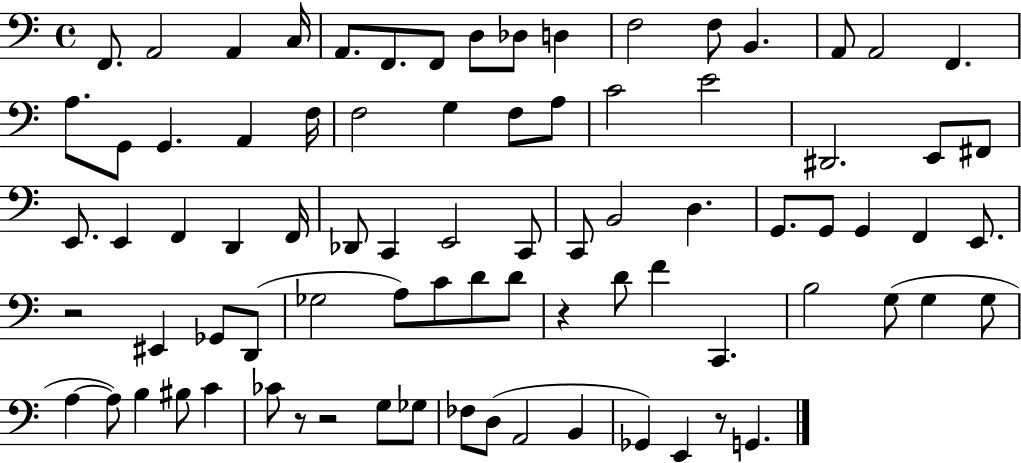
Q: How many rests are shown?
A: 5